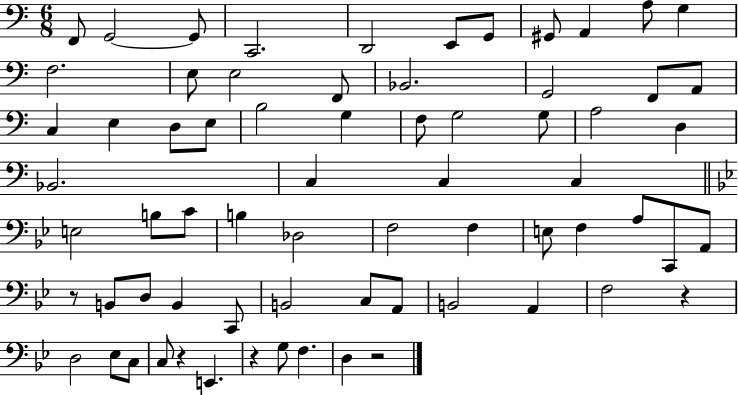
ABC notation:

X:1
T:
M:6/8
L:1/8
K:C clef=bass
F,, G,,4- G,, | C,,6 | D,,4 E,, G,, | ^G,, A,,2 A, =G,2 |
F,6 | E, E,4 F,, | _B,,6 | G,,4 F,, A,, |
C,2 E,2 D, E, | B,4 G,2 | F, G,4 G, | A,4 D,2 |
_B,,6 | C,2 C,2 C,2 ||
K:Bb clef=bass
=E,4 =B, C | =B,2 _D,4 | F,4 F,2 | =E, F,2 A, C,, A,, |
z =B,, D, =B,,2 C,, | =B,,4 C, A,, | =B,,4 A,,2 | F,4 z2 |
D,4 E, C, | C, z2 =E,,3 | z2 G, F,3 | D,2 z4 |]